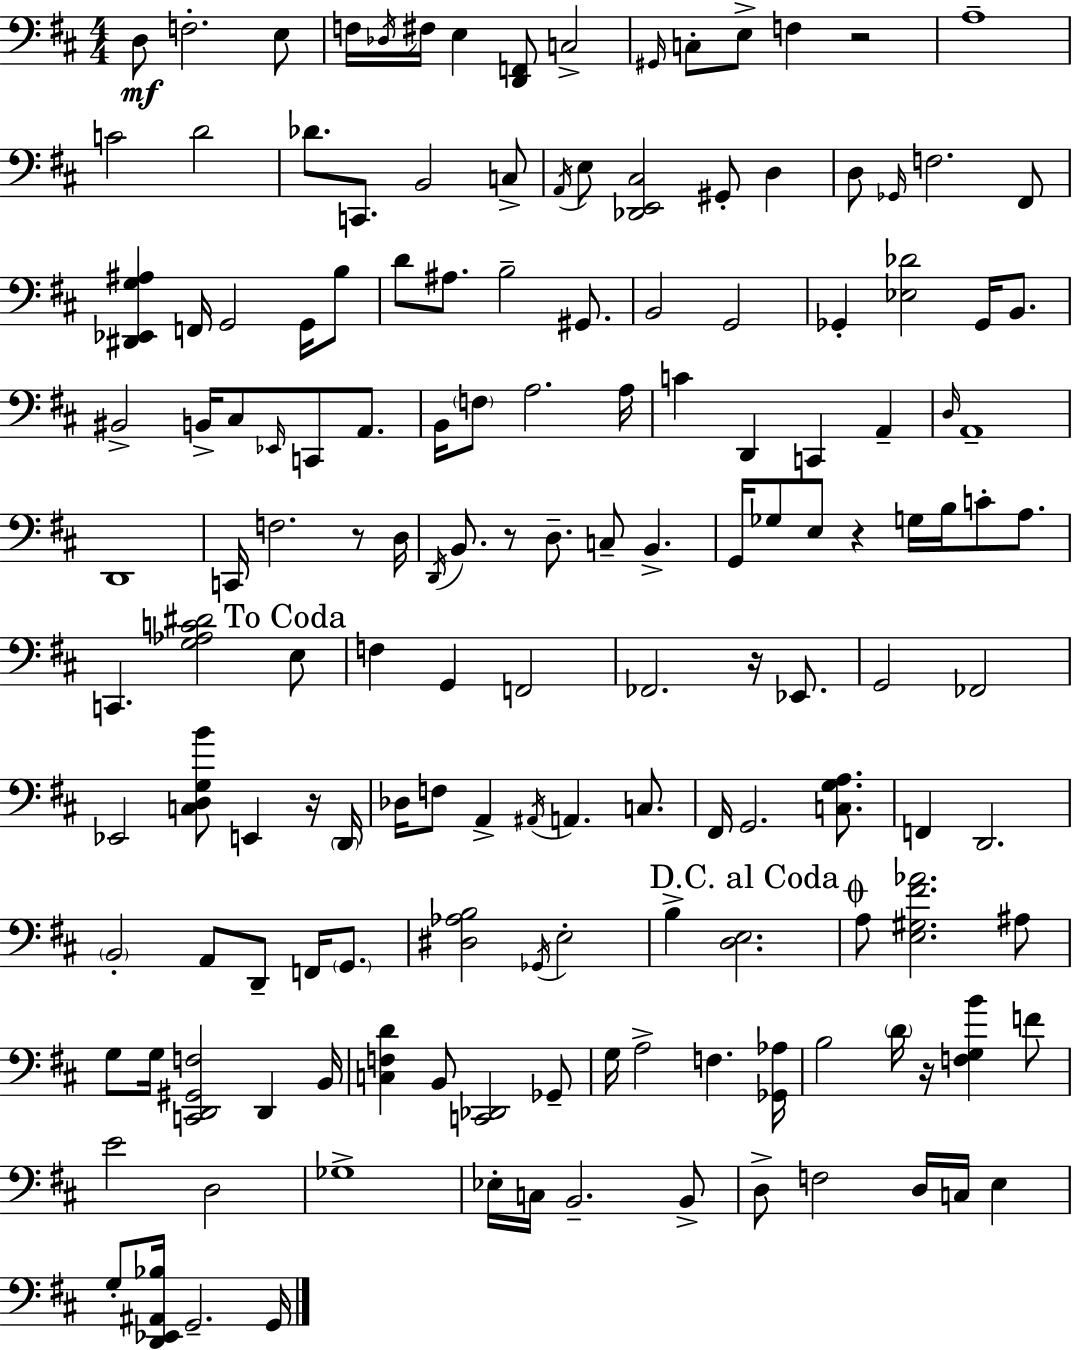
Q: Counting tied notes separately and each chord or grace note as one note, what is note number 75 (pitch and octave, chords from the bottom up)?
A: C4